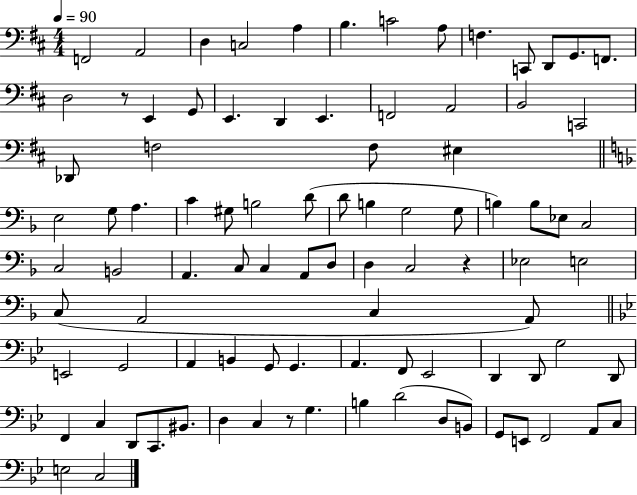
F2/h A2/h D3/q C3/h A3/q B3/q. C4/h A3/e F3/q. C2/e D2/e G2/e. F2/e. D3/h R/e E2/q G2/e E2/q. D2/q E2/q. F2/h A2/h B2/h C2/h Db2/e F3/h F3/e E#3/q E3/h G3/e A3/q. C4/q G#3/e B3/h D4/e D4/e B3/q G3/h G3/e B3/q B3/e Eb3/e C3/h C3/h B2/h A2/q. C3/e C3/q A2/e D3/e D3/q C3/h R/q Eb3/h E3/h C3/e A2/h C3/q A2/e E2/h G2/h A2/q B2/q G2/e G2/q. A2/q. F2/e Eb2/h D2/q D2/e G3/h D2/e F2/q C3/q D2/e C2/e. B#2/e. D3/q C3/q R/e G3/q. B3/q D4/h D3/e B2/e G2/e E2/e F2/h A2/e C3/e E3/h C3/h